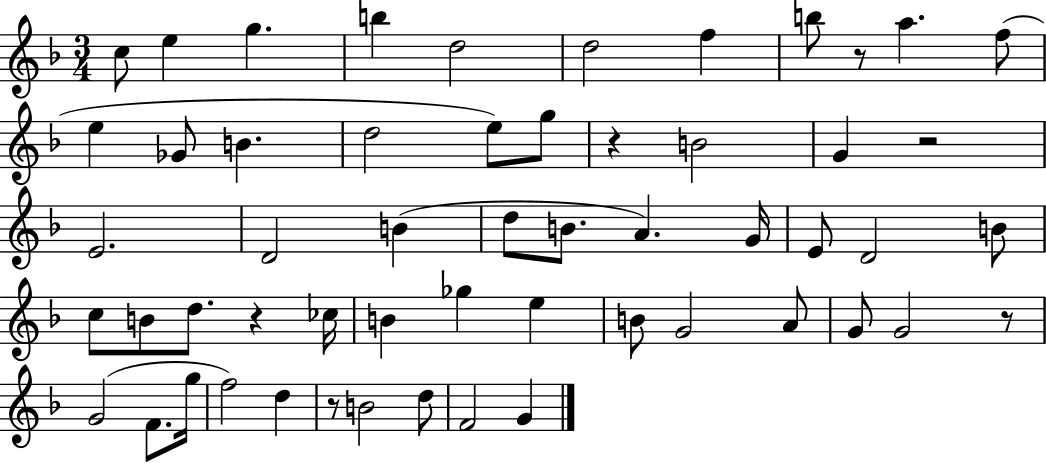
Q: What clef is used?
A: treble